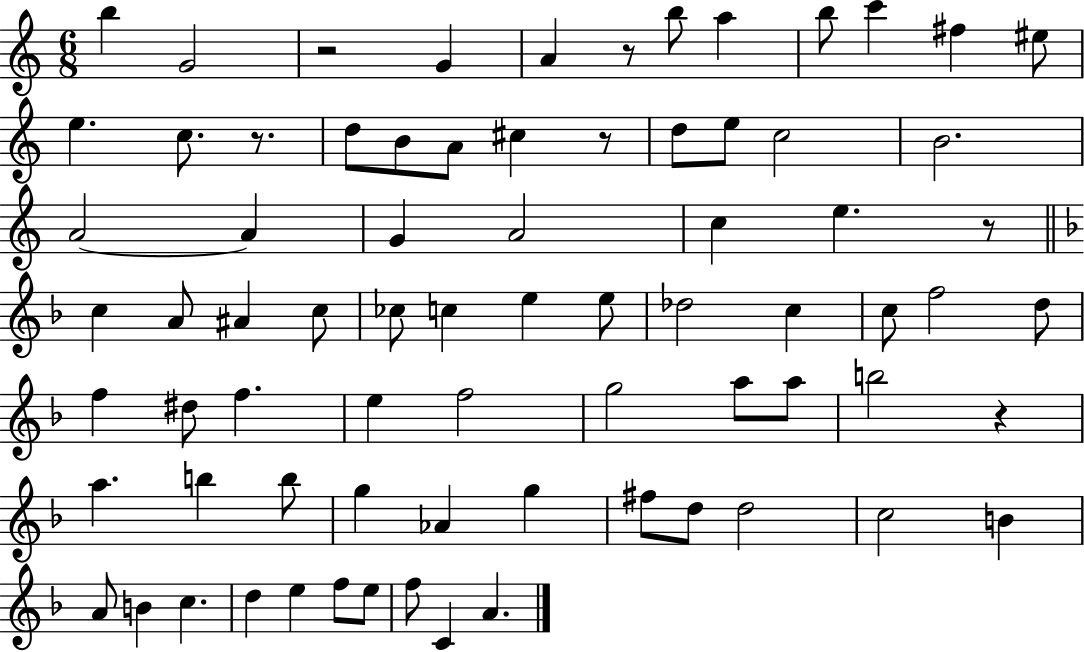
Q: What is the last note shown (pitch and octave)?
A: A4